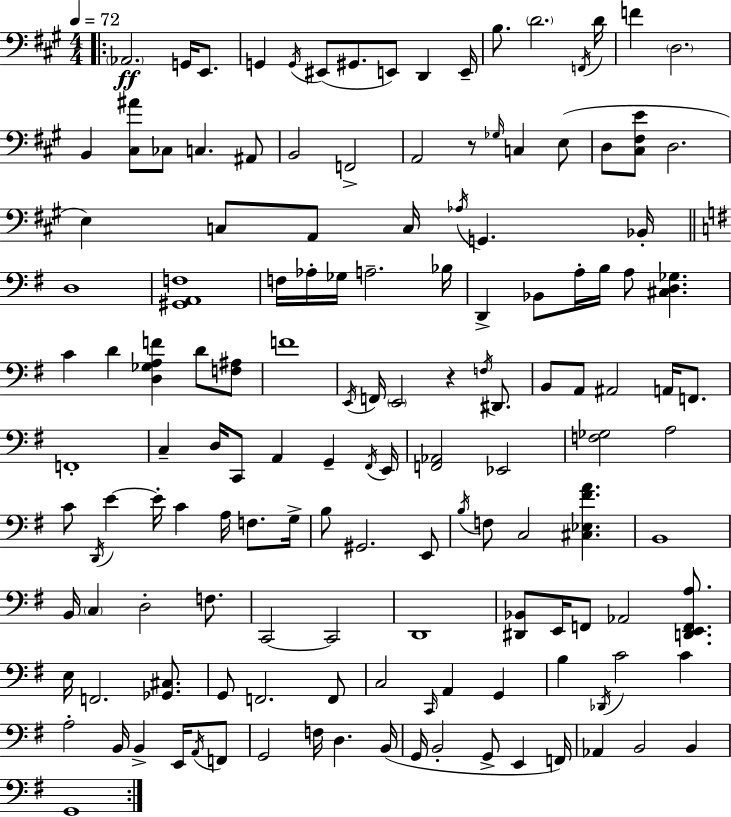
Ab2/h. G2/s E2/e. G2/q {G2/s} E#2/e G#2/e. E2/e D2/q E2/s B3/e. D4/h. {F2/s} D4/s F4/q D3/h. B2/q [C#3,A#4]/e Cb3/e C3/q. A#2/e B2/h F2/h A2/h R/e {Gb3/s} C3/q E3/e D3/e [C#3,F#3,E4]/e D3/h. E3/q C3/e A2/e C3/s {Ab3/s} G2/q. Bb2/s D3/w [G#2,A2,F3]/w F3/s Ab3/s Gb3/s A3/h. Bb3/s D2/q Bb2/e A3/s B3/s A3/e [C#3,D3,Gb3]/q. C4/q D4/q [D3,Gb3,A3,F4]/q D4/e [F3,A#3]/e F4/w {E2/s} F2/s E2/h R/q {F3/s} D#2/e. B2/e A2/e A#2/h A2/s F2/e. F2/w C3/q D3/s C2/e A2/q G2/q {F#2/s} E2/s [F2,Ab2]/h Eb2/h [F3,Gb3]/h A3/h C4/e {D2/s} E4/q E4/s C4/q A3/s F3/e. G3/s B3/e G#2/h. E2/e {B3/s} F3/e C3/h [C#3,Eb3,F#4,A4]/q. B2/w B2/s C3/q D3/h F3/e. C2/h C2/h D2/w [D#2,Bb2]/e E2/s F2/e Ab2/h [D2,E2,F2,A3]/e. E3/s F2/h. [Gb2,C#3]/e. G2/e F2/h. F2/e C3/h {C2/s} A2/q G2/q B3/q {Db2/s} C4/h C4/q A3/h B2/s B2/q E2/s {A2/s} F2/e G2/h F3/s D3/q. B2/s G2/s B2/h G2/e E2/q F2/s Ab2/q B2/h B2/q G2/w